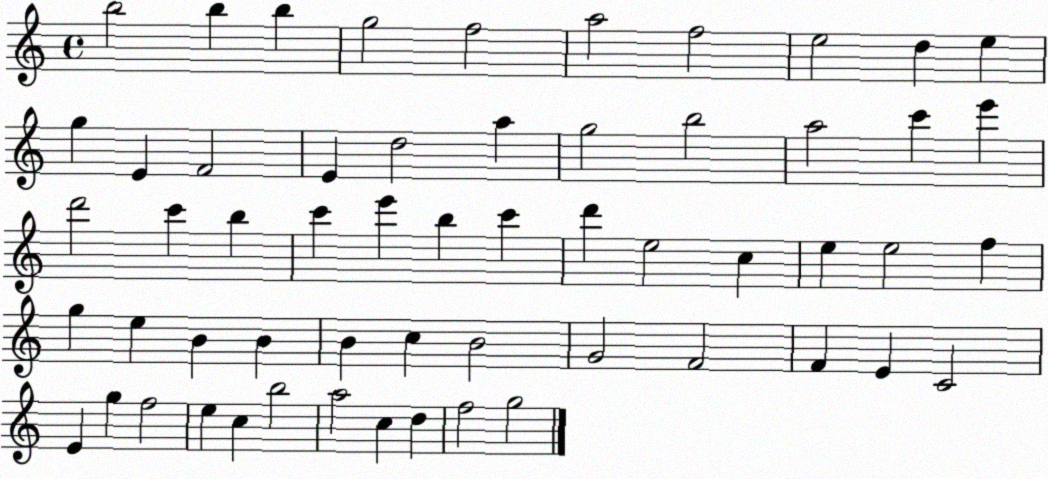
X:1
T:
M:C
L:1/8
K:C
b4 b2 b2 | g4 f4 | a4 f4 | e4 d2 e2 |
g2 E2 F4 | E2 d4 a2 | g4 b4 | a4 c'2 e'2 |
d'4 c'2 b2 | c'2 e'2 b2 c'2 | d'2 e4 c2 | e2 e4 f2 |
g2 e2 B2 B2 | B2 c2 B4 | G4 F4 | F2 E2 C4 |
E2 g2 f4 | e2 c2 b4 | a4 c2 d2 | f4 g4 |]